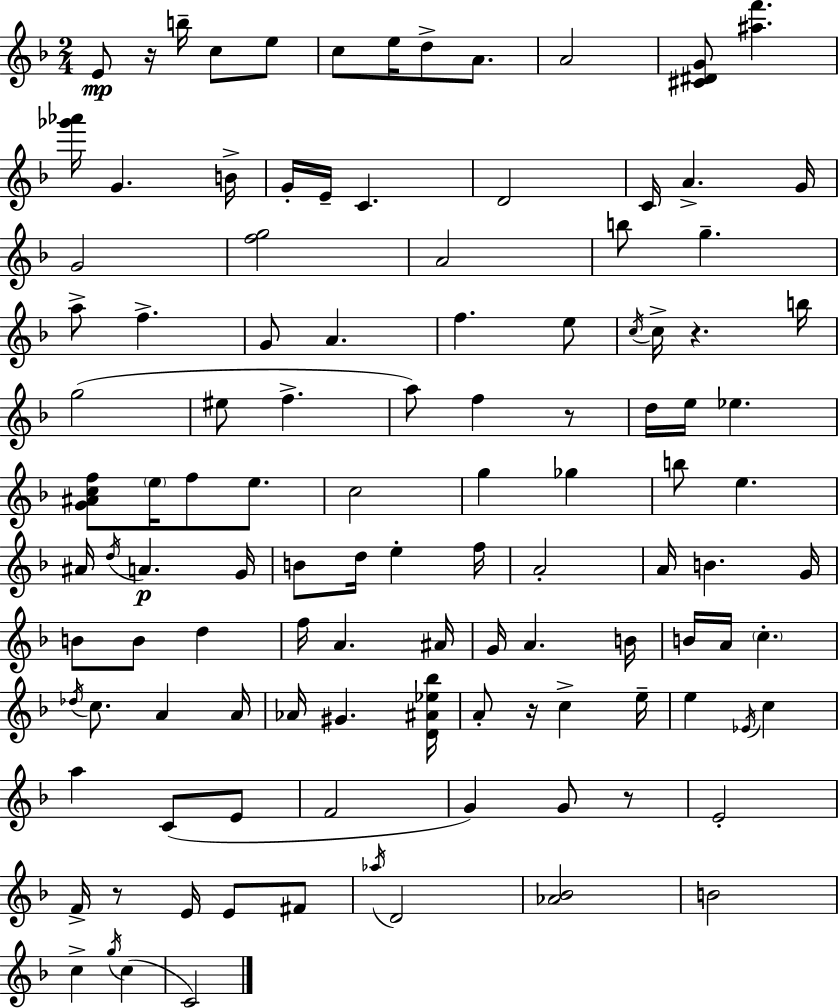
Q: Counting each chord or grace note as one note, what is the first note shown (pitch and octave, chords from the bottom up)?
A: E4